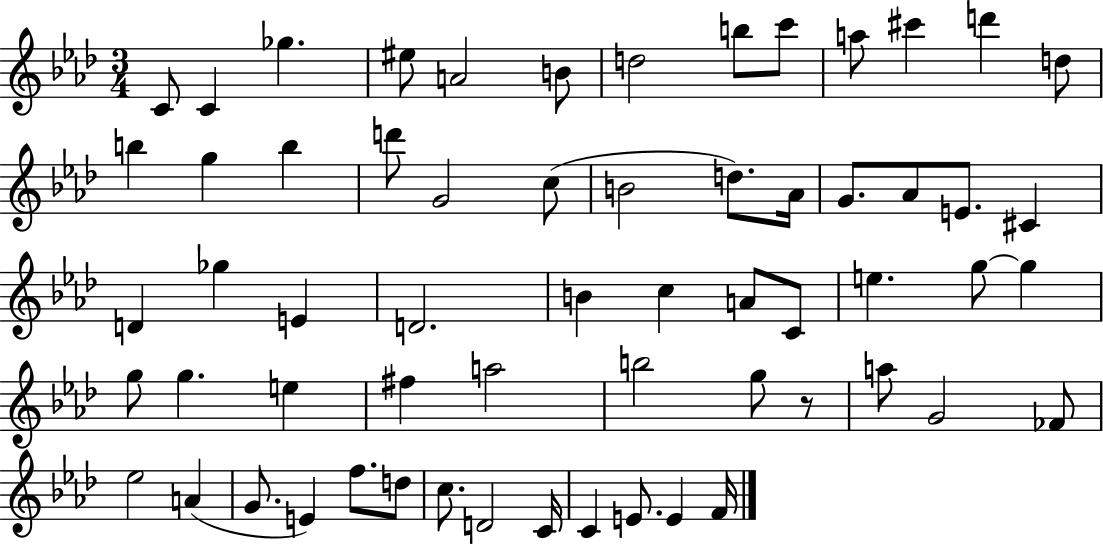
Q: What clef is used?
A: treble